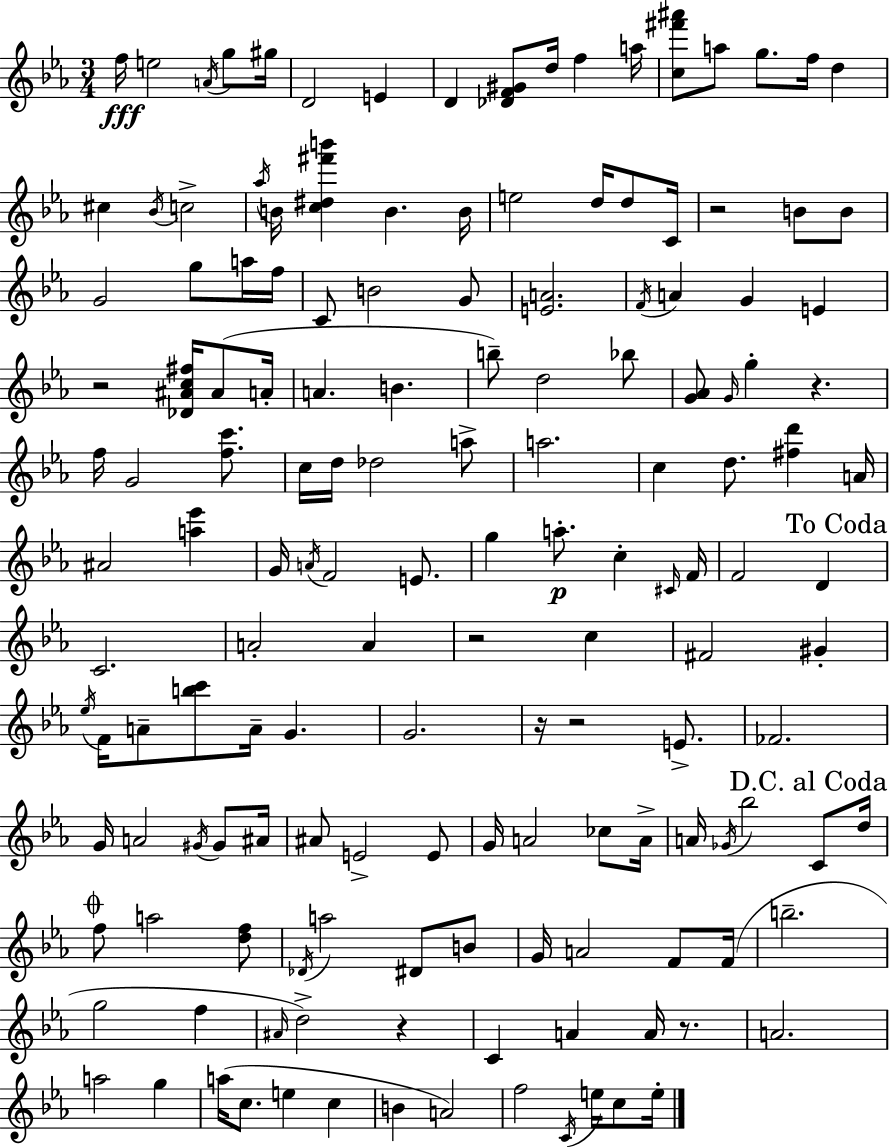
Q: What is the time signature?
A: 3/4